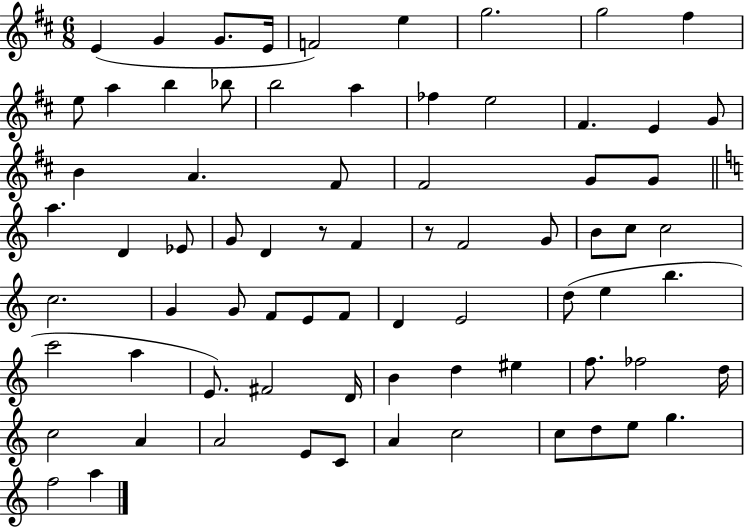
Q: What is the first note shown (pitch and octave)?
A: E4